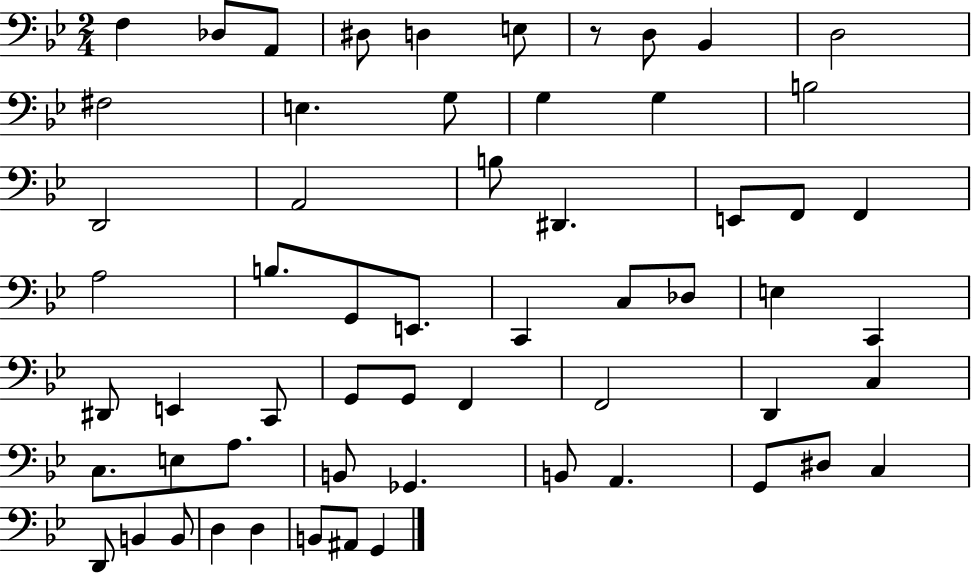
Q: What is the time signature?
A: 2/4